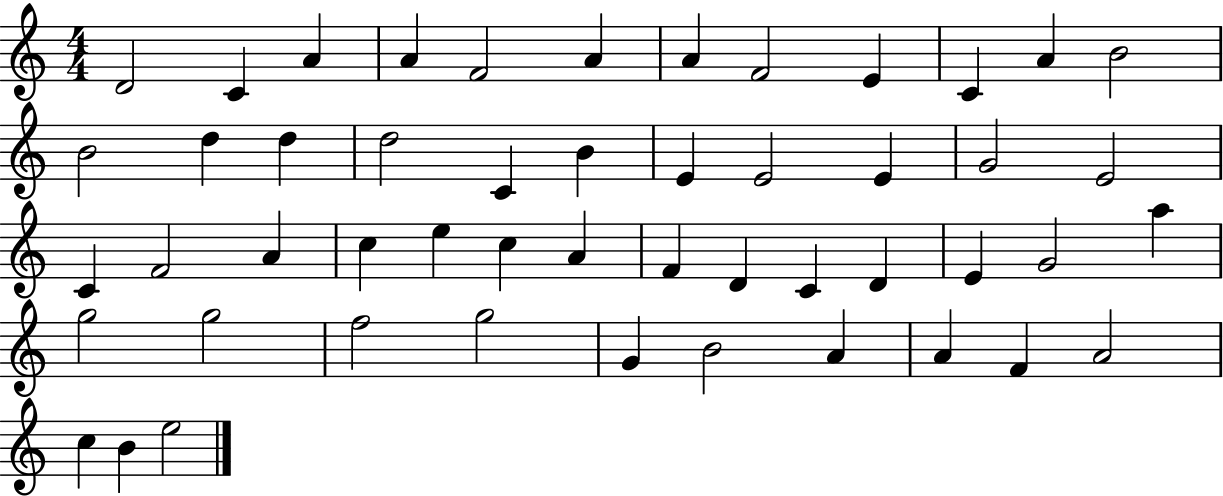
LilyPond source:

{
  \clef treble
  \numericTimeSignature
  \time 4/4
  \key c \major
  d'2 c'4 a'4 | a'4 f'2 a'4 | a'4 f'2 e'4 | c'4 a'4 b'2 | \break b'2 d''4 d''4 | d''2 c'4 b'4 | e'4 e'2 e'4 | g'2 e'2 | \break c'4 f'2 a'4 | c''4 e''4 c''4 a'4 | f'4 d'4 c'4 d'4 | e'4 g'2 a''4 | \break g''2 g''2 | f''2 g''2 | g'4 b'2 a'4 | a'4 f'4 a'2 | \break c''4 b'4 e''2 | \bar "|."
}